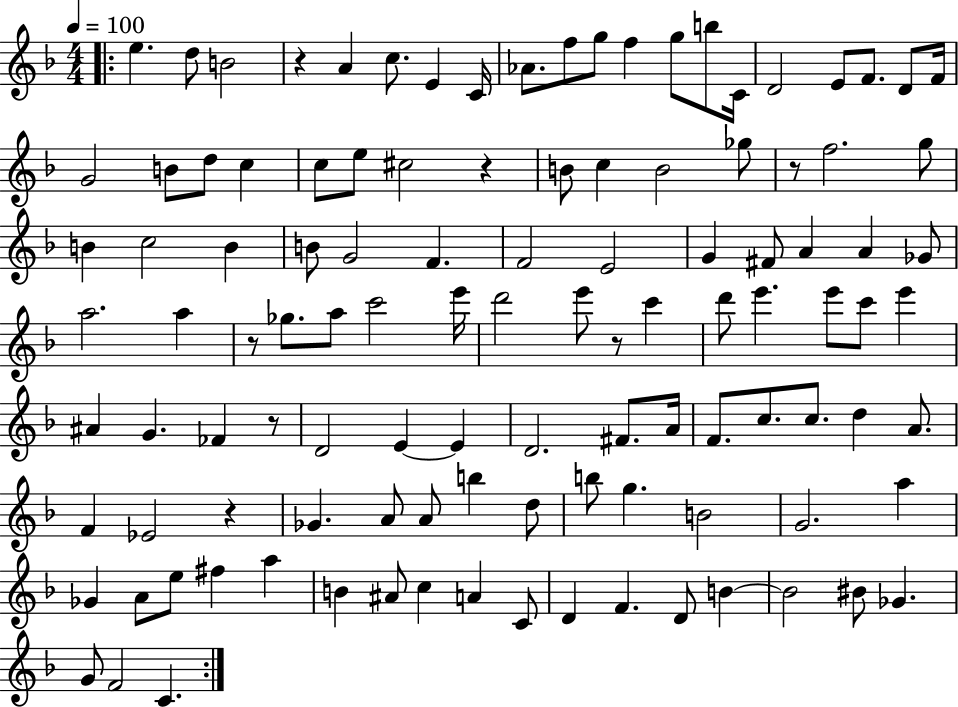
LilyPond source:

{
  \clef treble
  \numericTimeSignature
  \time 4/4
  \key f \major
  \tempo 4 = 100
  \repeat volta 2 { \bar ".|:" e''4. d''8 b'2 | r4 a'4 c''8. e'4 c'16 | aes'8. f''8 g''8 f''4 g''8 b''8 c'16 | d'2 e'8 f'8. d'8 f'16 | \break g'2 b'8 d''8 c''4 | c''8 e''8 cis''2 r4 | b'8 c''4 b'2 ges''8 | r8 f''2. g''8 | \break b'4 c''2 b'4 | b'8 g'2 f'4. | f'2 e'2 | g'4 fis'8 a'4 a'4 ges'8 | \break a''2. a''4 | r8 ges''8. a''8 c'''2 e'''16 | d'''2 e'''8 r8 c'''4 | d'''8 e'''4. e'''8 c'''8 e'''4 | \break ais'4 g'4. fes'4 r8 | d'2 e'4~ e'4 | d'2. fis'8. a'16 | f'8. c''8. c''8. d''4 a'8. | \break f'4 ees'2 r4 | ges'4. a'8 a'8 b''4 d''8 | b''8 g''4. b'2 | g'2. a''4 | \break ges'4 a'8 e''8 fis''4 a''4 | b'4 ais'8 c''4 a'4 c'8 | d'4 f'4. d'8 b'4~ | b'2 bis'8 ges'4. | \break g'8 f'2 c'4. | }
}